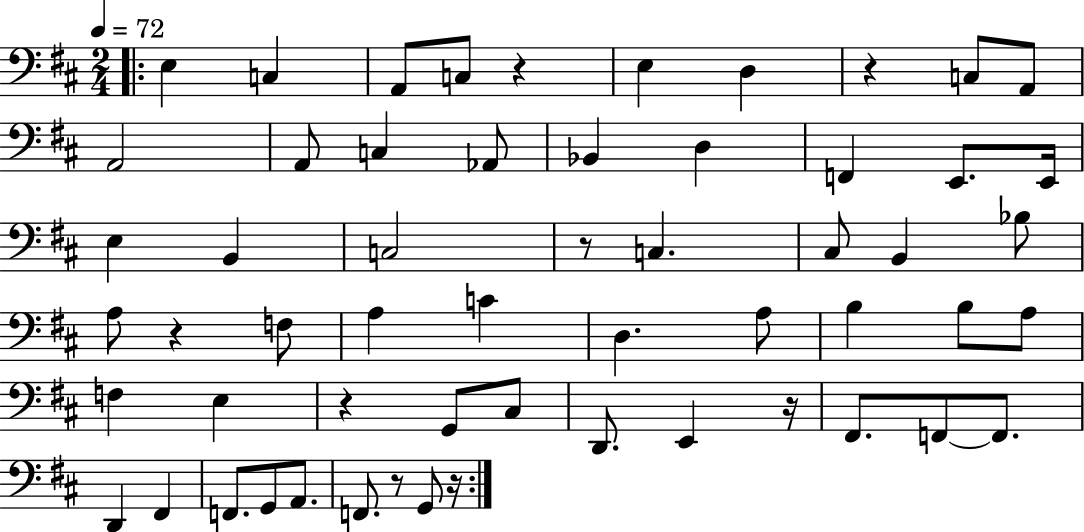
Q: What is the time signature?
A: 2/4